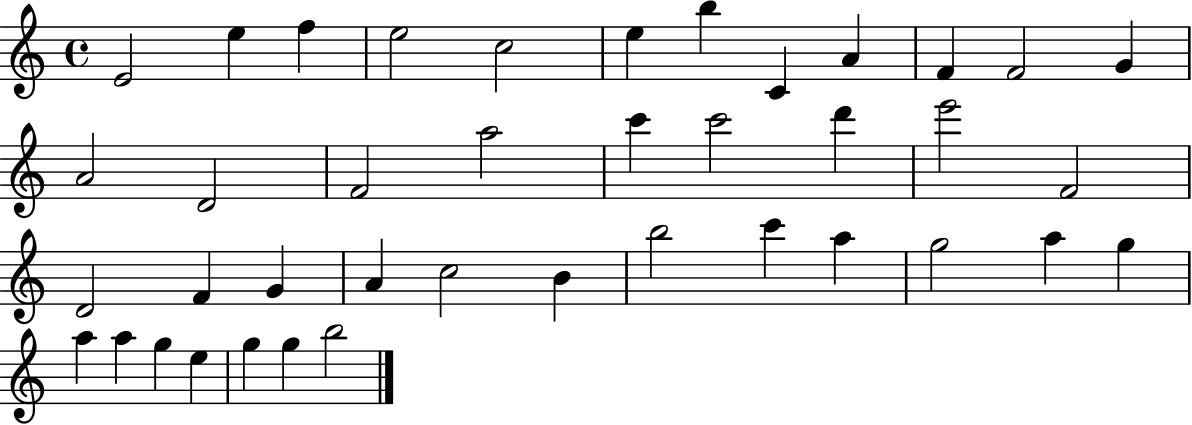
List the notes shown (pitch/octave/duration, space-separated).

E4/h E5/q F5/q E5/h C5/h E5/q B5/q C4/q A4/q F4/q F4/h G4/q A4/h D4/h F4/h A5/h C6/q C6/h D6/q E6/h F4/h D4/h F4/q G4/q A4/q C5/h B4/q B5/h C6/q A5/q G5/h A5/q G5/q A5/q A5/q G5/q E5/q G5/q G5/q B5/h